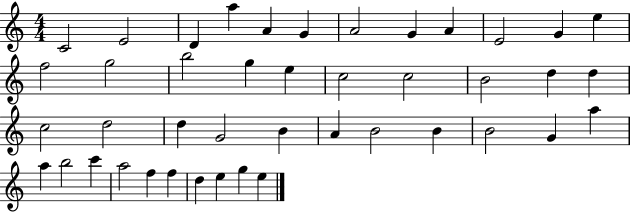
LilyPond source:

{
  \clef treble
  \numericTimeSignature
  \time 4/4
  \key c \major
  c'2 e'2 | d'4 a''4 a'4 g'4 | a'2 g'4 a'4 | e'2 g'4 e''4 | \break f''2 g''2 | b''2 g''4 e''4 | c''2 c''2 | b'2 d''4 d''4 | \break c''2 d''2 | d''4 g'2 b'4 | a'4 b'2 b'4 | b'2 g'4 a''4 | \break a''4 b''2 c'''4 | a''2 f''4 f''4 | d''4 e''4 g''4 e''4 | \bar "|."
}